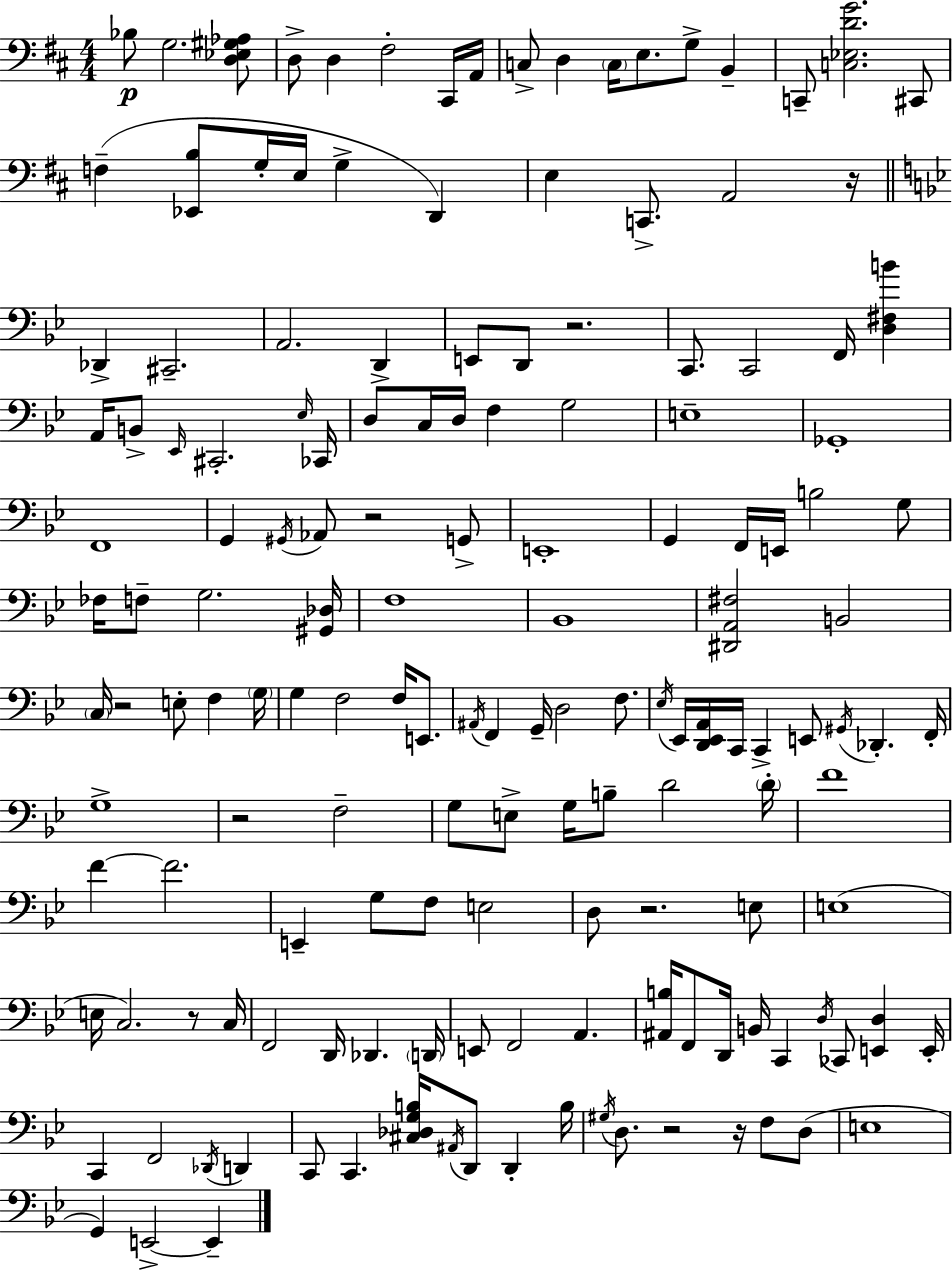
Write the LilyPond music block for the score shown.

{
  \clef bass
  \numericTimeSignature
  \time 4/4
  \key d \major
  bes8\p g2. <d ees gis aes>8 | d8-> d4 fis2-. cis,16 a,16 | c8-> d4 \parenthesize c16 e8. g8-> b,4-- | c,8-- <c ees d' g'>2. cis,8 | \break f4--( <ees, b>8 g16-. e16 g4-> d,4) | e4 c,8.-> a,2 r16 | \bar "||" \break \key bes \major des,4-> cis,2.-- | a,2. d,4-> | e,8 d,8 r2. | c,8. c,2 f,16 <d fis b'>4 | \break a,16 b,8-> \grace { ees,16 } cis,2.-. \grace { ees16 } ces,16 | d8 c16 d16 f4 g2 | e1-- | ges,1-. | \break f,1 | g,4 \acciaccatura { gis,16 } aes,8 r2 g,8-> | e,1-. | g,4 f,16 e,16 b2 g8 | \break fes16 f8-- g2. <gis, des>16 | f1 | bes,1 | <dis, a, fis>2 b,2 | \break \parenthesize c16 r2 e8-. f4 \parenthesize g16 | g4 f2 f16 e,8. | \acciaccatura { ais,16 } f,4 g,16-- d2 f8. | \acciaccatura { ees16 } ees,16 <d, ees, a,>16 c,16 c,4-> e,8 \acciaccatura { gis,16 } des,4.-. f,16-. | \break g1-> | r2 f2-- | g8 e8-> g16 b8-- d'2 \parenthesize d'16-. | f'1 | \break f'4~ f'2. | e,4-- g8 f8 e2 | d8 r2. e8 | e1( | \break e16 c2.) r8 c16 | f,2 d,16 des,4. \parenthesize d,16 | e,8 f,2 a,4. | <ais, b>16 f,8 d,16 b,16 c,4 \acciaccatura { d16 } ces,8 <e, d>4 e,16-. | \break c,4 f,2 \acciaccatura { des,16 } d,4 | c,8 c,4. <cis des g b>16 \acciaccatura { ais,16 } d,8 d,4-. b16 | \acciaccatura { gis16 } d8. r2 r16 f8 d8( | e1 | \break g,4) e,2->~ e,4-- | \bar "|."
}